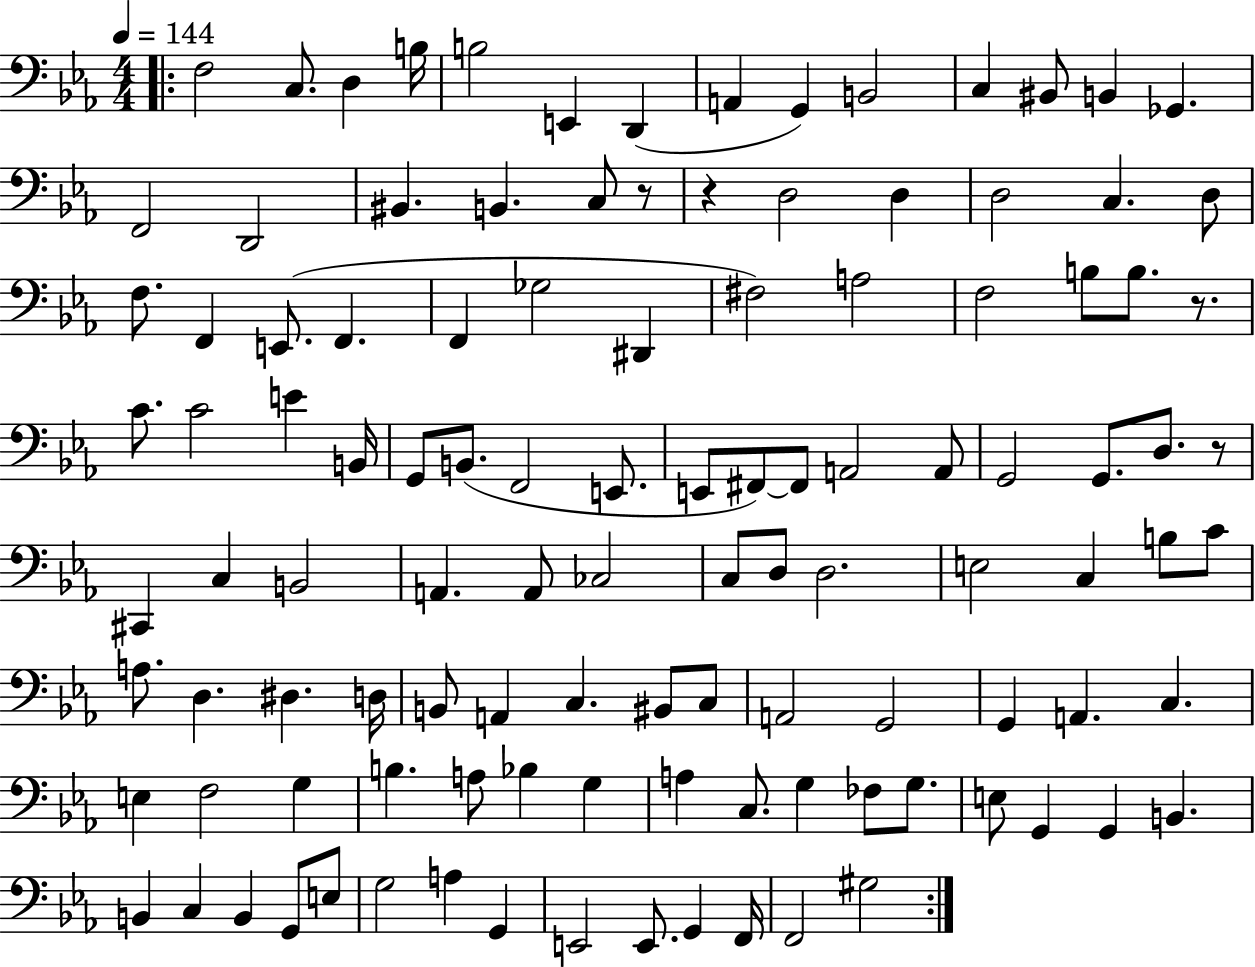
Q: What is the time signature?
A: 4/4